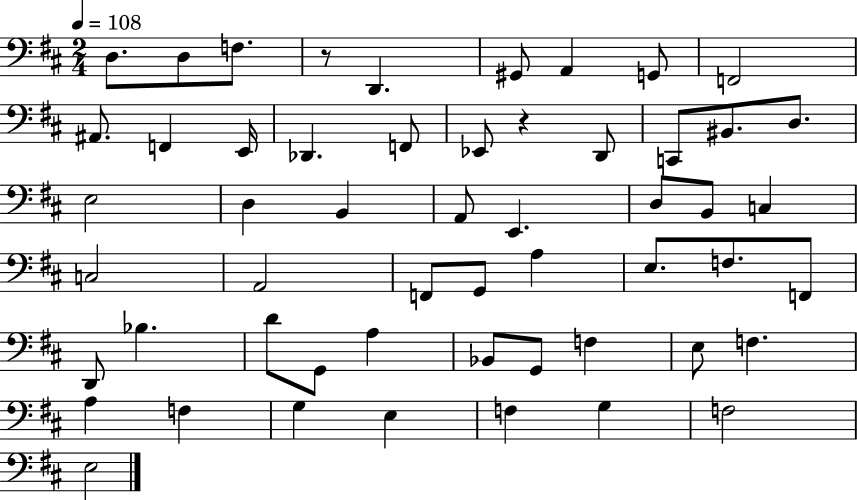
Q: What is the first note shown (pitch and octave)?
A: D3